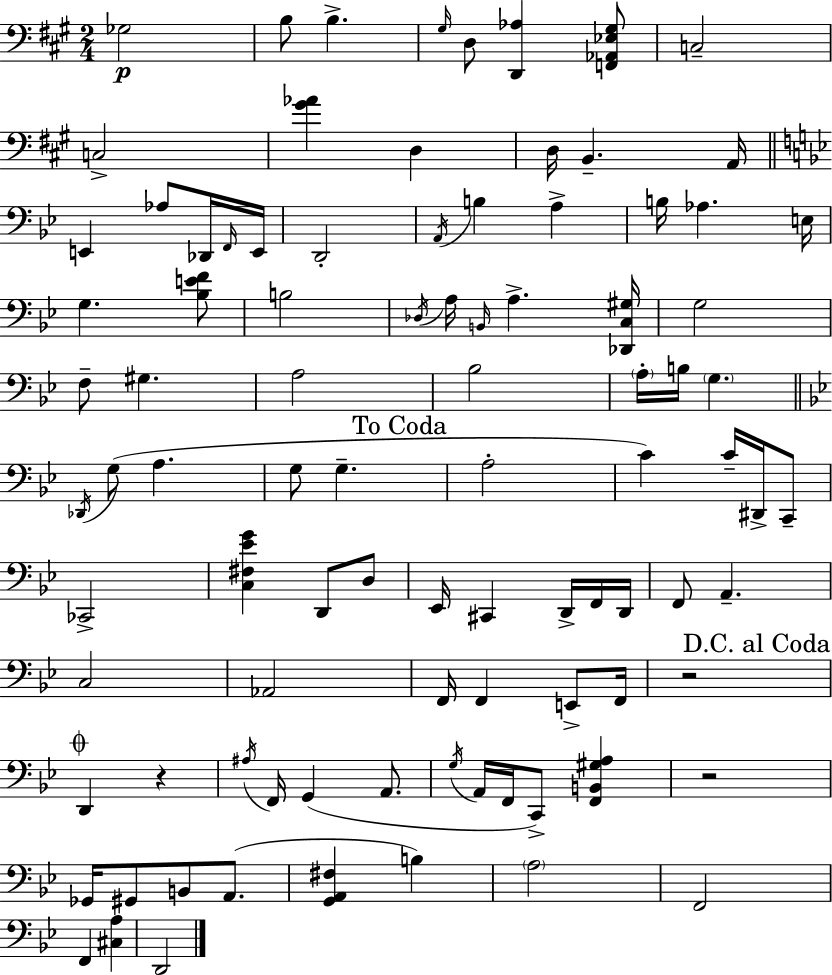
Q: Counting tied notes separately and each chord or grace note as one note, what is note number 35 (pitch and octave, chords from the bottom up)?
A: G3